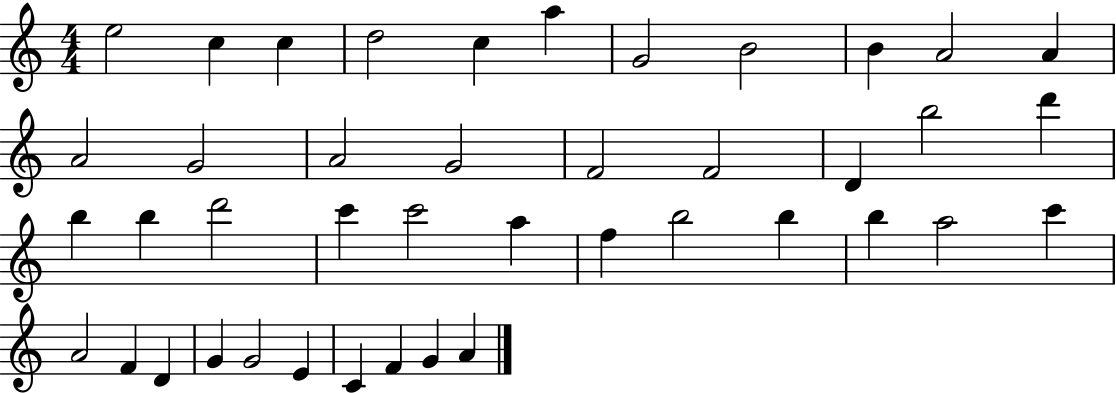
{
  \clef treble
  \numericTimeSignature
  \time 4/4
  \key c \major
  e''2 c''4 c''4 | d''2 c''4 a''4 | g'2 b'2 | b'4 a'2 a'4 | \break a'2 g'2 | a'2 g'2 | f'2 f'2 | d'4 b''2 d'''4 | \break b''4 b''4 d'''2 | c'''4 c'''2 a''4 | f''4 b''2 b''4 | b''4 a''2 c'''4 | \break a'2 f'4 d'4 | g'4 g'2 e'4 | c'4 f'4 g'4 a'4 | \bar "|."
}